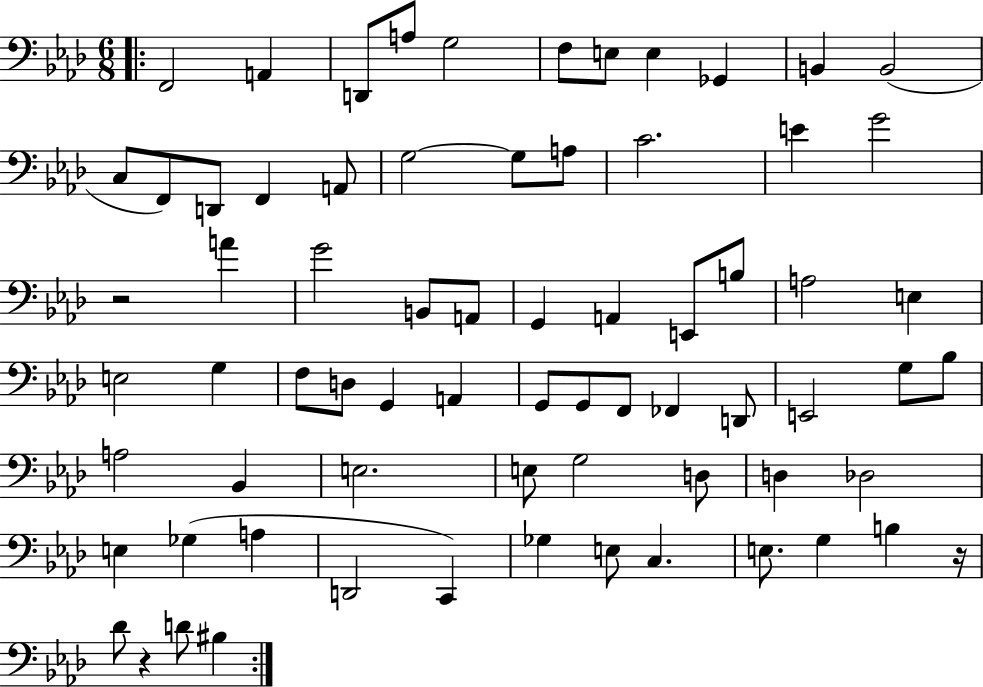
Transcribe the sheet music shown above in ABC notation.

X:1
T:
M:6/8
L:1/8
K:Ab clef=bass
|: F,,4 =A,,2 | =D,, =A, G,4 | F, =E, =E,2 _G,,2 | =B,,2 (=B,,4 |
C, F,,) =D,, F,,2 =A,, | G,4- G, =A, | C6 | =E2 G4 |
z4 =A2 | G4 =B,, =A,, | G,,2 =A,,2 =E,, =B, | =A,4 =E,2 |
=E,4 G,2 | F, =D, G,,2 =A,,2 | G,, G,, F,, _F,,2 =D,, | =E,,4 G, B, |
=A,4 B,,2 | =E,6 | =E, G,4 =D, | =D,2 _D,4 |
=E,2 (_G,2 =A,2 | =D,,4 C,,2) | _G,2 =E, C,3 | =E,3/2 G,2 =B,2 z/2 |
D z2 =D ^B,2 :|